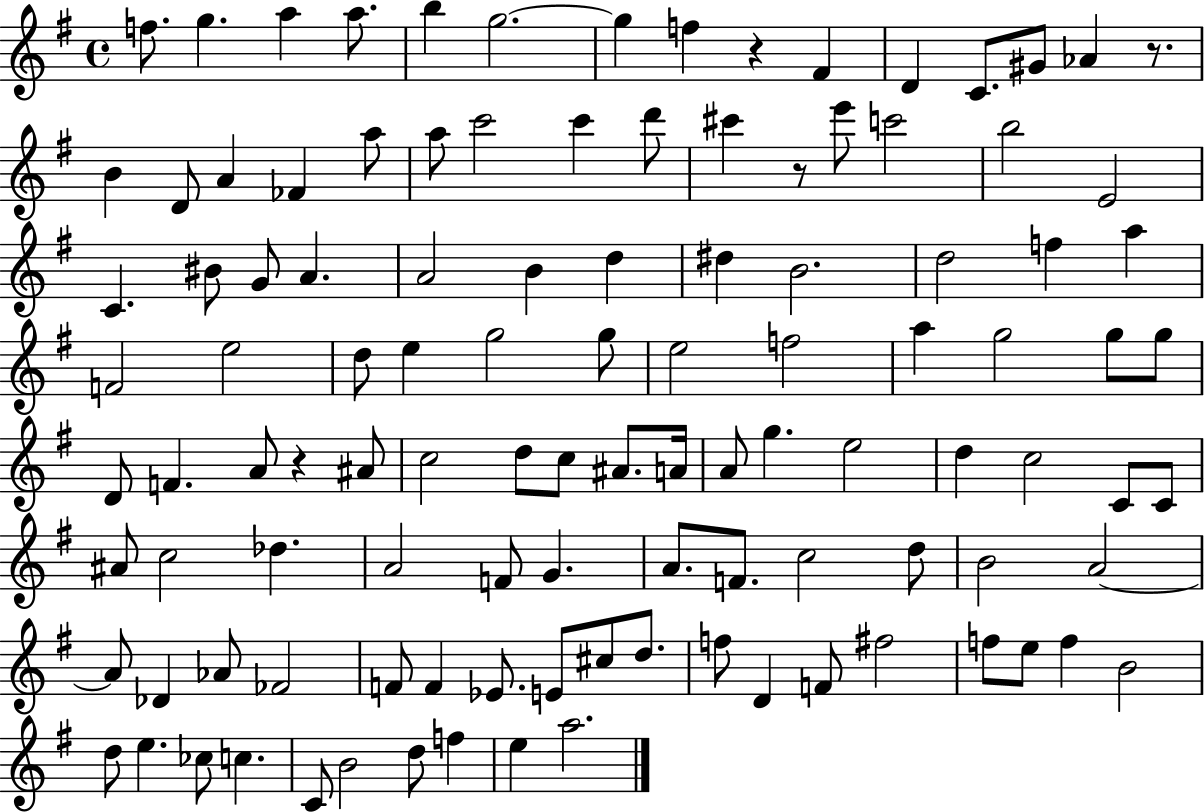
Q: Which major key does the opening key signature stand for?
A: G major